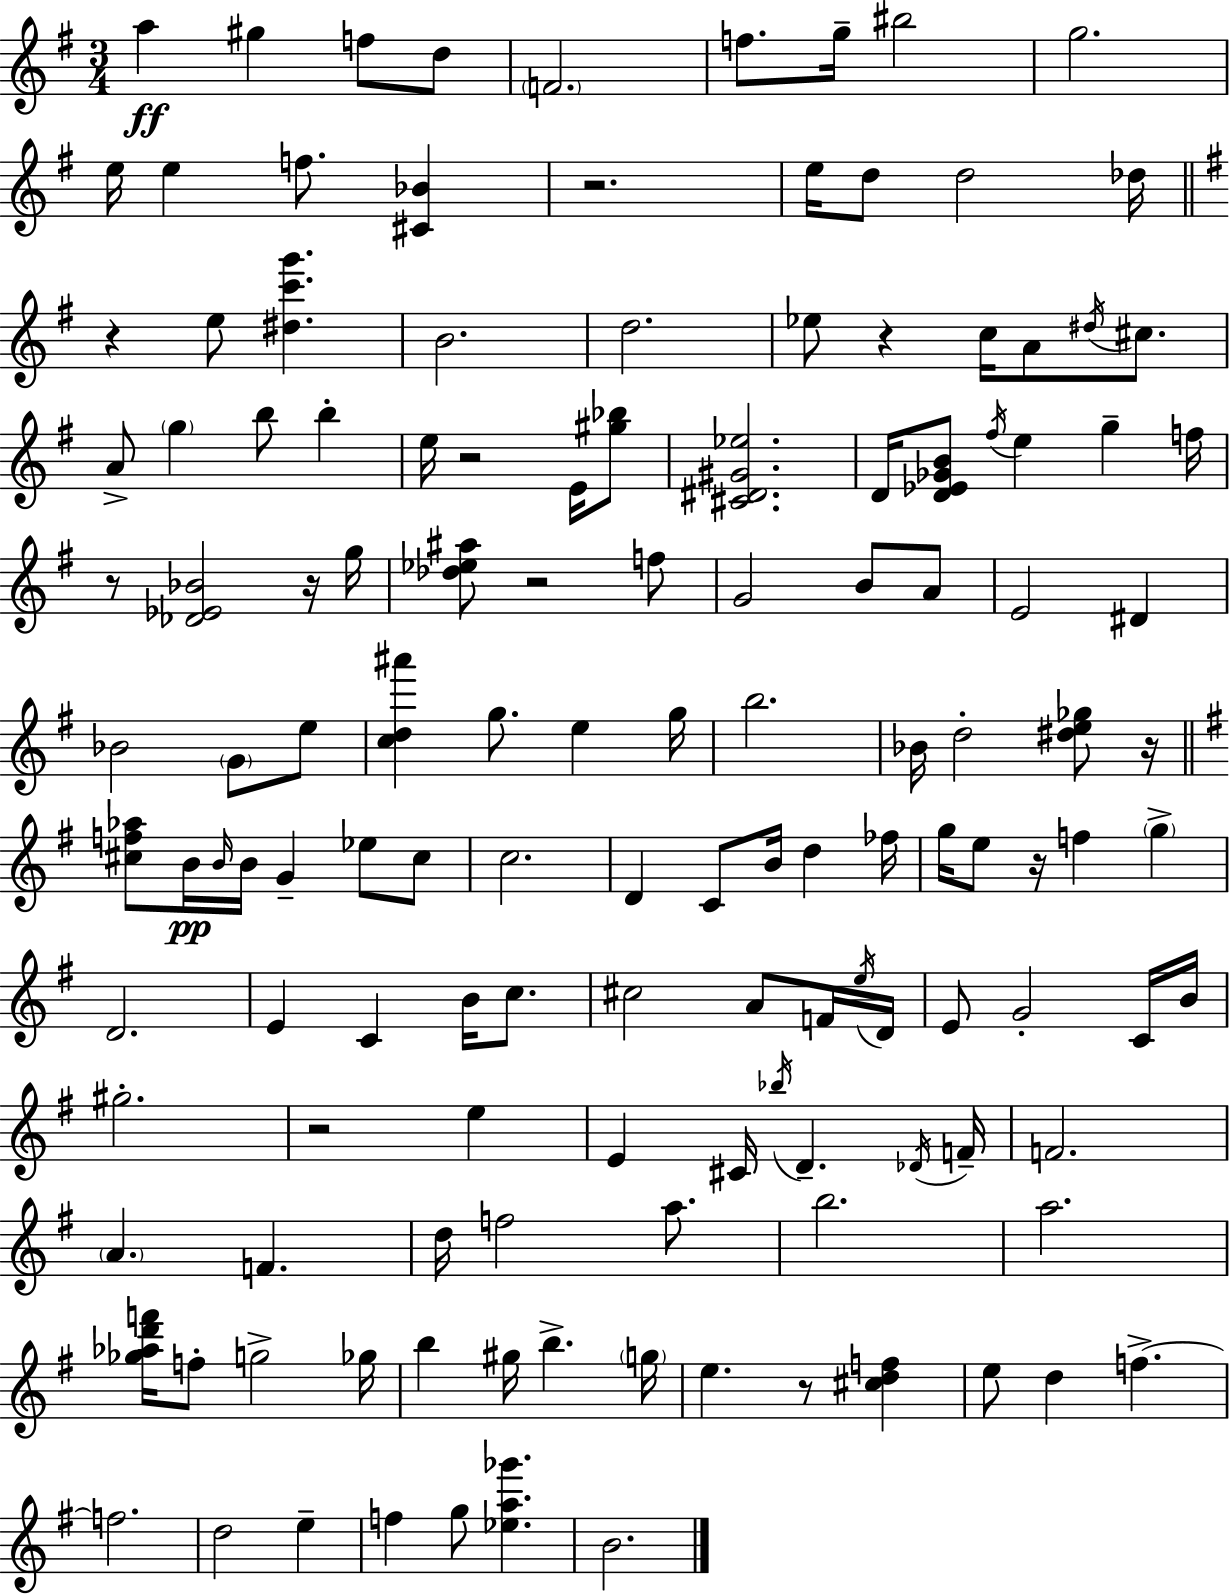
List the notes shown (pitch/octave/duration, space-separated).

A5/q G#5/q F5/e D5/e F4/h. F5/e. G5/s B#5/h G5/h. E5/s E5/q F5/e. [C#4,Bb4]/q R/h. E5/s D5/e D5/h Db5/s R/q E5/e [D#5,C6,G6]/q. B4/h. D5/h. Eb5/e R/q C5/s A4/e {D#5/s} C#5/e. A4/e G5/q B5/e B5/q E5/s R/h E4/s [G#5,Bb5]/e [C#4,D#4,G#4,Eb5]/h. D4/s [D4,Eb4,Gb4,B4]/e {F#5/s} E5/q G5/q F5/s R/e [Db4,Eb4,Bb4]/h R/s G5/s [Db5,Eb5,A#5]/e R/h F5/e G4/h B4/e A4/e E4/h D#4/q Bb4/h G4/e E5/e [C5,D5,A#6]/q G5/e. E5/q G5/s B5/h. Bb4/s D5/h [D#5,E5,Gb5]/e R/s [C#5,F5,Ab5]/e B4/s {B4/s} B4/s G4/q Eb5/e C#5/e C5/h. D4/q C4/e B4/s D5/q Fb5/s G5/s E5/e R/s F5/q G5/q D4/h. E4/q C4/q B4/s C5/e. C#5/h A4/e F4/s {E5/s} D4/s E4/e G4/h C4/s B4/s G#5/h. R/h E5/q E4/q C#4/s {Bb5/s} D4/q. {Db4/s} F4/s F4/h. A4/q. F4/q. D5/s F5/h A5/e. B5/h. A5/h. [Gb5,Ab5,D6,F6]/s F5/e G5/h Gb5/s B5/q G#5/s B5/q. G5/s E5/q. R/e [C#5,D5,F5]/q E5/e D5/q F5/q. F5/h. D5/h E5/q F5/q G5/e [Eb5,A5,Gb6]/q. B4/h.